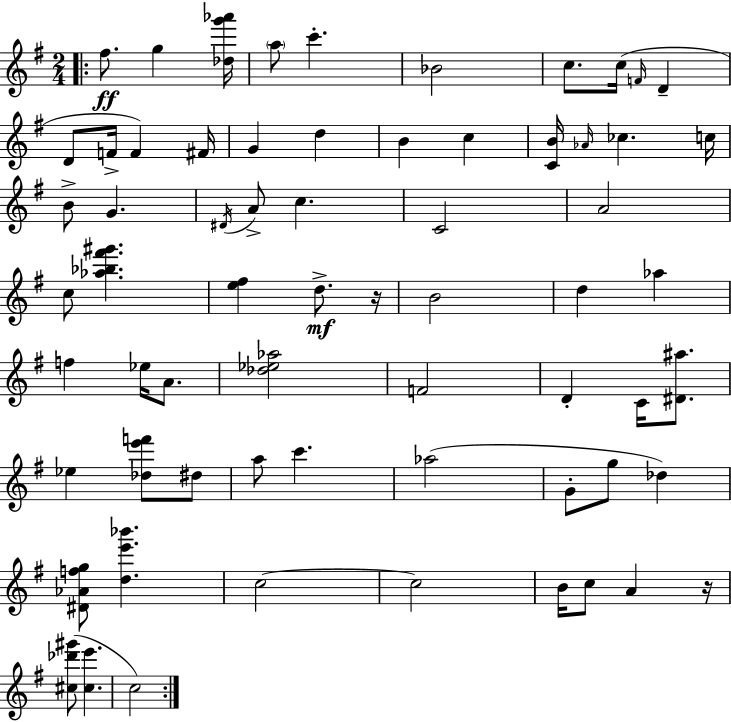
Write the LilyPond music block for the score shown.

{
  \clef treble
  \numericTimeSignature
  \time 2/4
  \key g \major
  \repeat volta 2 { \bar ".|:" fis''8.\ff g''4 <des'' g''' aes'''>16 | \parenthesize a''8 c'''4.-. | bes'2 | c''8. c''16( \grace { f'16 } d'4-- | \break d'8 f'16-> f'4) fis'16 | g'4 d''4 | b'4 c''4 | <c' b'>16 \grace { aes'16 } ces''4. c''16 | \break b'8-> g'4. | \acciaccatura { dis'16 } a'8-> c''4. | c'2 | a'2 | \break c''8 <aes'' bes'' fis''' gis'''>4. | <e'' fis''>4 d''8.->\mf r16 | b'2 | d''4 aes''4 | \break f''4 ees''16 a'8. | <des'' ees'' aes''>2 | f'2 | d'4-. c'16 <dis' ais''>8. | \break ees''4 <des'' e''' f'''>8 dis''8 | a''8 c'''4. | aes''2( | g'8-. g''8 des''4) | \break <dis' aes' f'' g''>8 <d'' e''' bes'''>4. | c''2~ | c''2 | b'16 c''8 a'4 r16 | \break <cis'' des''' gis'''>8( <cis'' e'''>4. | c''2) | }
}